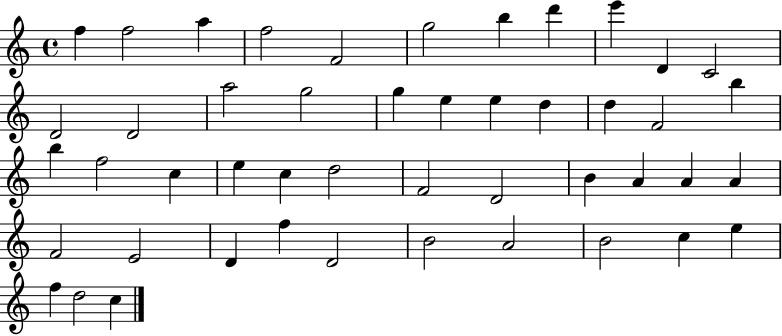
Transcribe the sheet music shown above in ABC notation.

X:1
T:
M:C
L:1/8
K:C
f2 f4 a2 | f4 F4 | g4 b2 d'2 | e'2 D2 C4 |
D4 D4 | a4 g4 | g2 e2 e2 d2 | d2 F4 b2 |
b2 f4 c2 | e2 c2 d4 | F4 D4 | B2 A2 A2 A2 |
F4 E4 | D2 f2 D4 | B4 A4 | B4 c2 e2 |
f2 d4 c2 |]